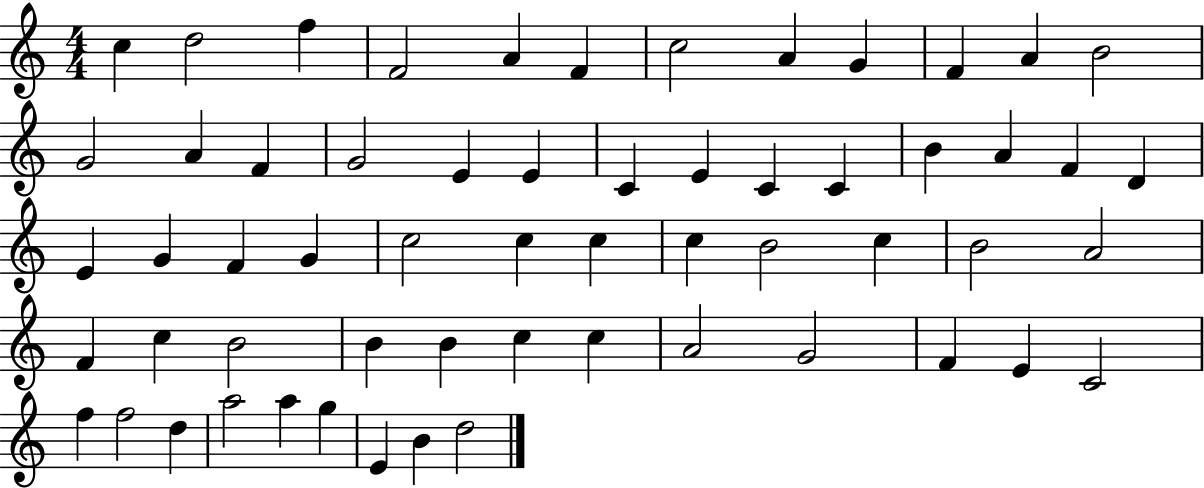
{
  \clef treble
  \numericTimeSignature
  \time 4/4
  \key c \major
  c''4 d''2 f''4 | f'2 a'4 f'4 | c''2 a'4 g'4 | f'4 a'4 b'2 | \break g'2 a'4 f'4 | g'2 e'4 e'4 | c'4 e'4 c'4 c'4 | b'4 a'4 f'4 d'4 | \break e'4 g'4 f'4 g'4 | c''2 c''4 c''4 | c''4 b'2 c''4 | b'2 a'2 | \break f'4 c''4 b'2 | b'4 b'4 c''4 c''4 | a'2 g'2 | f'4 e'4 c'2 | \break f''4 f''2 d''4 | a''2 a''4 g''4 | e'4 b'4 d''2 | \bar "|."
}